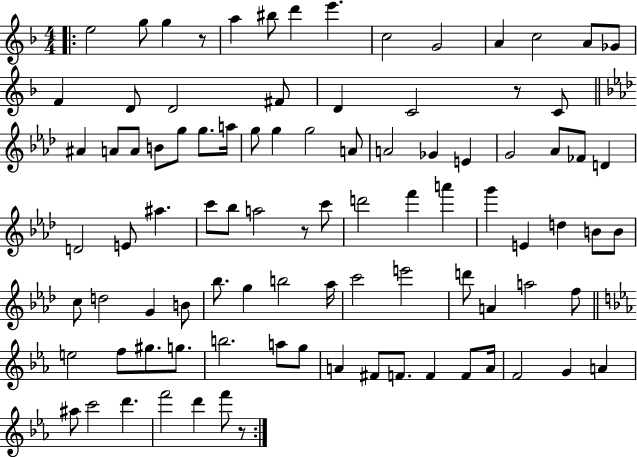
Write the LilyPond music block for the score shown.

{
  \clef treble
  \numericTimeSignature
  \time 4/4
  \key f \major
  \repeat volta 2 { \bar ".|:" e''2 g''8 g''4 r8 | a''4 bis''8 d'''4 e'''4. | c''2 g'2 | a'4 c''2 a'8 ges'8 | \break f'4 d'8 d'2 fis'8 | d'4 c'2 r8 c'8 | \bar "||" \break \key aes \major ais'4 a'8 a'8 b'8 g''8 g''8. a''16 | g''8 g''4 g''2 a'8 | a'2 ges'4 e'4 | g'2 aes'8 fes'8 d'4 | \break d'2 e'8 ais''4. | c'''8 bes''8 a''2 r8 c'''8 | d'''2 f'''4 a'''4 | g'''4 e'4 d''4 b'8 b'8 | \break c''8 d''2 g'4 b'8 | bes''8. g''4 b''2 aes''16 | c'''2 e'''2 | d'''8 a'4 a''2 f''8 | \break \bar "||" \break \key ees \major e''2 f''8 gis''8. g''8. | b''2. a''8 g''8 | a'4 fis'8 f'8. f'4 f'8 a'16 | f'2 g'4 a'4 | \break ais''8 c'''2 d'''4. | f'''2 d'''4 f'''8 r8 | }
}